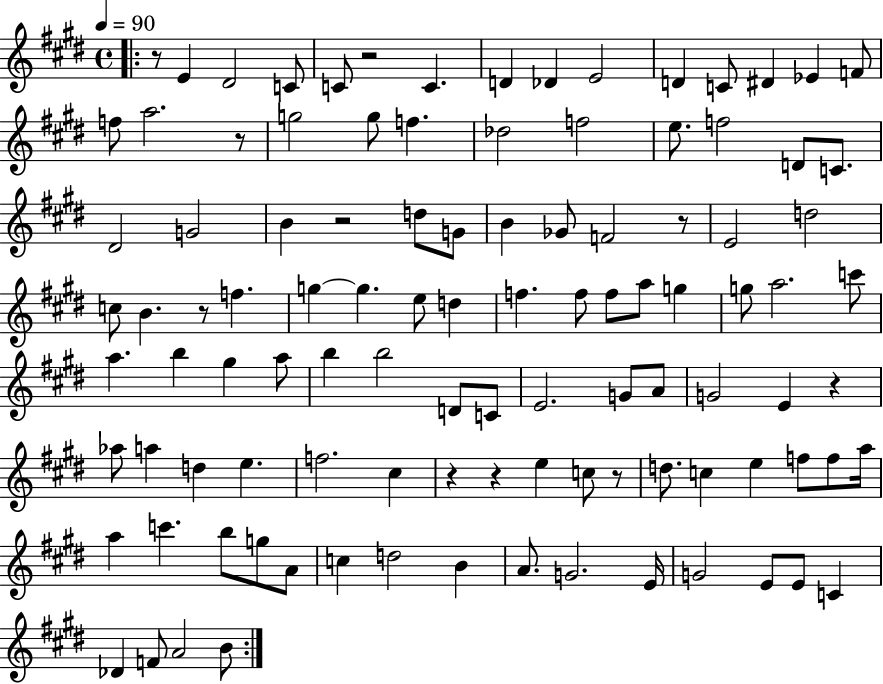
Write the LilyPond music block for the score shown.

{
  \clef treble
  \time 4/4
  \defaultTimeSignature
  \key e \major
  \tempo 4 = 90
  \repeat volta 2 { \bar ".|:" r8 e'4 dis'2 c'8 | c'8 r2 c'4. | d'4 des'4 e'2 | d'4 c'8 dis'4 ees'4 f'8 | \break f''8 a''2. r8 | g''2 g''8 f''4. | des''2 f''2 | e''8. f''2 d'8 c'8. | \break dis'2 g'2 | b'4 r2 d''8 g'8 | b'4 ges'8 f'2 r8 | e'2 d''2 | \break c''8 b'4. r8 f''4. | g''4~ g''4. e''8 d''4 | f''4. f''8 f''8 a''8 g''4 | g''8 a''2. c'''8 | \break a''4. b''4 gis''4 a''8 | b''4 b''2 d'8 c'8 | e'2. g'8 a'8 | g'2 e'4 r4 | \break aes''8 a''4 d''4 e''4. | f''2. cis''4 | r4 r4 e''4 c''8 r8 | d''8. c''4 e''4 f''8 f''8 a''16 | \break a''4 c'''4. b''8 g''8 a'8 | c''4 d''2 b'4 | a'8. g'2. e'16 | g'2 e'8 e'8 c'4 | \break des'4 f'8 a'2 b'8 | }
}